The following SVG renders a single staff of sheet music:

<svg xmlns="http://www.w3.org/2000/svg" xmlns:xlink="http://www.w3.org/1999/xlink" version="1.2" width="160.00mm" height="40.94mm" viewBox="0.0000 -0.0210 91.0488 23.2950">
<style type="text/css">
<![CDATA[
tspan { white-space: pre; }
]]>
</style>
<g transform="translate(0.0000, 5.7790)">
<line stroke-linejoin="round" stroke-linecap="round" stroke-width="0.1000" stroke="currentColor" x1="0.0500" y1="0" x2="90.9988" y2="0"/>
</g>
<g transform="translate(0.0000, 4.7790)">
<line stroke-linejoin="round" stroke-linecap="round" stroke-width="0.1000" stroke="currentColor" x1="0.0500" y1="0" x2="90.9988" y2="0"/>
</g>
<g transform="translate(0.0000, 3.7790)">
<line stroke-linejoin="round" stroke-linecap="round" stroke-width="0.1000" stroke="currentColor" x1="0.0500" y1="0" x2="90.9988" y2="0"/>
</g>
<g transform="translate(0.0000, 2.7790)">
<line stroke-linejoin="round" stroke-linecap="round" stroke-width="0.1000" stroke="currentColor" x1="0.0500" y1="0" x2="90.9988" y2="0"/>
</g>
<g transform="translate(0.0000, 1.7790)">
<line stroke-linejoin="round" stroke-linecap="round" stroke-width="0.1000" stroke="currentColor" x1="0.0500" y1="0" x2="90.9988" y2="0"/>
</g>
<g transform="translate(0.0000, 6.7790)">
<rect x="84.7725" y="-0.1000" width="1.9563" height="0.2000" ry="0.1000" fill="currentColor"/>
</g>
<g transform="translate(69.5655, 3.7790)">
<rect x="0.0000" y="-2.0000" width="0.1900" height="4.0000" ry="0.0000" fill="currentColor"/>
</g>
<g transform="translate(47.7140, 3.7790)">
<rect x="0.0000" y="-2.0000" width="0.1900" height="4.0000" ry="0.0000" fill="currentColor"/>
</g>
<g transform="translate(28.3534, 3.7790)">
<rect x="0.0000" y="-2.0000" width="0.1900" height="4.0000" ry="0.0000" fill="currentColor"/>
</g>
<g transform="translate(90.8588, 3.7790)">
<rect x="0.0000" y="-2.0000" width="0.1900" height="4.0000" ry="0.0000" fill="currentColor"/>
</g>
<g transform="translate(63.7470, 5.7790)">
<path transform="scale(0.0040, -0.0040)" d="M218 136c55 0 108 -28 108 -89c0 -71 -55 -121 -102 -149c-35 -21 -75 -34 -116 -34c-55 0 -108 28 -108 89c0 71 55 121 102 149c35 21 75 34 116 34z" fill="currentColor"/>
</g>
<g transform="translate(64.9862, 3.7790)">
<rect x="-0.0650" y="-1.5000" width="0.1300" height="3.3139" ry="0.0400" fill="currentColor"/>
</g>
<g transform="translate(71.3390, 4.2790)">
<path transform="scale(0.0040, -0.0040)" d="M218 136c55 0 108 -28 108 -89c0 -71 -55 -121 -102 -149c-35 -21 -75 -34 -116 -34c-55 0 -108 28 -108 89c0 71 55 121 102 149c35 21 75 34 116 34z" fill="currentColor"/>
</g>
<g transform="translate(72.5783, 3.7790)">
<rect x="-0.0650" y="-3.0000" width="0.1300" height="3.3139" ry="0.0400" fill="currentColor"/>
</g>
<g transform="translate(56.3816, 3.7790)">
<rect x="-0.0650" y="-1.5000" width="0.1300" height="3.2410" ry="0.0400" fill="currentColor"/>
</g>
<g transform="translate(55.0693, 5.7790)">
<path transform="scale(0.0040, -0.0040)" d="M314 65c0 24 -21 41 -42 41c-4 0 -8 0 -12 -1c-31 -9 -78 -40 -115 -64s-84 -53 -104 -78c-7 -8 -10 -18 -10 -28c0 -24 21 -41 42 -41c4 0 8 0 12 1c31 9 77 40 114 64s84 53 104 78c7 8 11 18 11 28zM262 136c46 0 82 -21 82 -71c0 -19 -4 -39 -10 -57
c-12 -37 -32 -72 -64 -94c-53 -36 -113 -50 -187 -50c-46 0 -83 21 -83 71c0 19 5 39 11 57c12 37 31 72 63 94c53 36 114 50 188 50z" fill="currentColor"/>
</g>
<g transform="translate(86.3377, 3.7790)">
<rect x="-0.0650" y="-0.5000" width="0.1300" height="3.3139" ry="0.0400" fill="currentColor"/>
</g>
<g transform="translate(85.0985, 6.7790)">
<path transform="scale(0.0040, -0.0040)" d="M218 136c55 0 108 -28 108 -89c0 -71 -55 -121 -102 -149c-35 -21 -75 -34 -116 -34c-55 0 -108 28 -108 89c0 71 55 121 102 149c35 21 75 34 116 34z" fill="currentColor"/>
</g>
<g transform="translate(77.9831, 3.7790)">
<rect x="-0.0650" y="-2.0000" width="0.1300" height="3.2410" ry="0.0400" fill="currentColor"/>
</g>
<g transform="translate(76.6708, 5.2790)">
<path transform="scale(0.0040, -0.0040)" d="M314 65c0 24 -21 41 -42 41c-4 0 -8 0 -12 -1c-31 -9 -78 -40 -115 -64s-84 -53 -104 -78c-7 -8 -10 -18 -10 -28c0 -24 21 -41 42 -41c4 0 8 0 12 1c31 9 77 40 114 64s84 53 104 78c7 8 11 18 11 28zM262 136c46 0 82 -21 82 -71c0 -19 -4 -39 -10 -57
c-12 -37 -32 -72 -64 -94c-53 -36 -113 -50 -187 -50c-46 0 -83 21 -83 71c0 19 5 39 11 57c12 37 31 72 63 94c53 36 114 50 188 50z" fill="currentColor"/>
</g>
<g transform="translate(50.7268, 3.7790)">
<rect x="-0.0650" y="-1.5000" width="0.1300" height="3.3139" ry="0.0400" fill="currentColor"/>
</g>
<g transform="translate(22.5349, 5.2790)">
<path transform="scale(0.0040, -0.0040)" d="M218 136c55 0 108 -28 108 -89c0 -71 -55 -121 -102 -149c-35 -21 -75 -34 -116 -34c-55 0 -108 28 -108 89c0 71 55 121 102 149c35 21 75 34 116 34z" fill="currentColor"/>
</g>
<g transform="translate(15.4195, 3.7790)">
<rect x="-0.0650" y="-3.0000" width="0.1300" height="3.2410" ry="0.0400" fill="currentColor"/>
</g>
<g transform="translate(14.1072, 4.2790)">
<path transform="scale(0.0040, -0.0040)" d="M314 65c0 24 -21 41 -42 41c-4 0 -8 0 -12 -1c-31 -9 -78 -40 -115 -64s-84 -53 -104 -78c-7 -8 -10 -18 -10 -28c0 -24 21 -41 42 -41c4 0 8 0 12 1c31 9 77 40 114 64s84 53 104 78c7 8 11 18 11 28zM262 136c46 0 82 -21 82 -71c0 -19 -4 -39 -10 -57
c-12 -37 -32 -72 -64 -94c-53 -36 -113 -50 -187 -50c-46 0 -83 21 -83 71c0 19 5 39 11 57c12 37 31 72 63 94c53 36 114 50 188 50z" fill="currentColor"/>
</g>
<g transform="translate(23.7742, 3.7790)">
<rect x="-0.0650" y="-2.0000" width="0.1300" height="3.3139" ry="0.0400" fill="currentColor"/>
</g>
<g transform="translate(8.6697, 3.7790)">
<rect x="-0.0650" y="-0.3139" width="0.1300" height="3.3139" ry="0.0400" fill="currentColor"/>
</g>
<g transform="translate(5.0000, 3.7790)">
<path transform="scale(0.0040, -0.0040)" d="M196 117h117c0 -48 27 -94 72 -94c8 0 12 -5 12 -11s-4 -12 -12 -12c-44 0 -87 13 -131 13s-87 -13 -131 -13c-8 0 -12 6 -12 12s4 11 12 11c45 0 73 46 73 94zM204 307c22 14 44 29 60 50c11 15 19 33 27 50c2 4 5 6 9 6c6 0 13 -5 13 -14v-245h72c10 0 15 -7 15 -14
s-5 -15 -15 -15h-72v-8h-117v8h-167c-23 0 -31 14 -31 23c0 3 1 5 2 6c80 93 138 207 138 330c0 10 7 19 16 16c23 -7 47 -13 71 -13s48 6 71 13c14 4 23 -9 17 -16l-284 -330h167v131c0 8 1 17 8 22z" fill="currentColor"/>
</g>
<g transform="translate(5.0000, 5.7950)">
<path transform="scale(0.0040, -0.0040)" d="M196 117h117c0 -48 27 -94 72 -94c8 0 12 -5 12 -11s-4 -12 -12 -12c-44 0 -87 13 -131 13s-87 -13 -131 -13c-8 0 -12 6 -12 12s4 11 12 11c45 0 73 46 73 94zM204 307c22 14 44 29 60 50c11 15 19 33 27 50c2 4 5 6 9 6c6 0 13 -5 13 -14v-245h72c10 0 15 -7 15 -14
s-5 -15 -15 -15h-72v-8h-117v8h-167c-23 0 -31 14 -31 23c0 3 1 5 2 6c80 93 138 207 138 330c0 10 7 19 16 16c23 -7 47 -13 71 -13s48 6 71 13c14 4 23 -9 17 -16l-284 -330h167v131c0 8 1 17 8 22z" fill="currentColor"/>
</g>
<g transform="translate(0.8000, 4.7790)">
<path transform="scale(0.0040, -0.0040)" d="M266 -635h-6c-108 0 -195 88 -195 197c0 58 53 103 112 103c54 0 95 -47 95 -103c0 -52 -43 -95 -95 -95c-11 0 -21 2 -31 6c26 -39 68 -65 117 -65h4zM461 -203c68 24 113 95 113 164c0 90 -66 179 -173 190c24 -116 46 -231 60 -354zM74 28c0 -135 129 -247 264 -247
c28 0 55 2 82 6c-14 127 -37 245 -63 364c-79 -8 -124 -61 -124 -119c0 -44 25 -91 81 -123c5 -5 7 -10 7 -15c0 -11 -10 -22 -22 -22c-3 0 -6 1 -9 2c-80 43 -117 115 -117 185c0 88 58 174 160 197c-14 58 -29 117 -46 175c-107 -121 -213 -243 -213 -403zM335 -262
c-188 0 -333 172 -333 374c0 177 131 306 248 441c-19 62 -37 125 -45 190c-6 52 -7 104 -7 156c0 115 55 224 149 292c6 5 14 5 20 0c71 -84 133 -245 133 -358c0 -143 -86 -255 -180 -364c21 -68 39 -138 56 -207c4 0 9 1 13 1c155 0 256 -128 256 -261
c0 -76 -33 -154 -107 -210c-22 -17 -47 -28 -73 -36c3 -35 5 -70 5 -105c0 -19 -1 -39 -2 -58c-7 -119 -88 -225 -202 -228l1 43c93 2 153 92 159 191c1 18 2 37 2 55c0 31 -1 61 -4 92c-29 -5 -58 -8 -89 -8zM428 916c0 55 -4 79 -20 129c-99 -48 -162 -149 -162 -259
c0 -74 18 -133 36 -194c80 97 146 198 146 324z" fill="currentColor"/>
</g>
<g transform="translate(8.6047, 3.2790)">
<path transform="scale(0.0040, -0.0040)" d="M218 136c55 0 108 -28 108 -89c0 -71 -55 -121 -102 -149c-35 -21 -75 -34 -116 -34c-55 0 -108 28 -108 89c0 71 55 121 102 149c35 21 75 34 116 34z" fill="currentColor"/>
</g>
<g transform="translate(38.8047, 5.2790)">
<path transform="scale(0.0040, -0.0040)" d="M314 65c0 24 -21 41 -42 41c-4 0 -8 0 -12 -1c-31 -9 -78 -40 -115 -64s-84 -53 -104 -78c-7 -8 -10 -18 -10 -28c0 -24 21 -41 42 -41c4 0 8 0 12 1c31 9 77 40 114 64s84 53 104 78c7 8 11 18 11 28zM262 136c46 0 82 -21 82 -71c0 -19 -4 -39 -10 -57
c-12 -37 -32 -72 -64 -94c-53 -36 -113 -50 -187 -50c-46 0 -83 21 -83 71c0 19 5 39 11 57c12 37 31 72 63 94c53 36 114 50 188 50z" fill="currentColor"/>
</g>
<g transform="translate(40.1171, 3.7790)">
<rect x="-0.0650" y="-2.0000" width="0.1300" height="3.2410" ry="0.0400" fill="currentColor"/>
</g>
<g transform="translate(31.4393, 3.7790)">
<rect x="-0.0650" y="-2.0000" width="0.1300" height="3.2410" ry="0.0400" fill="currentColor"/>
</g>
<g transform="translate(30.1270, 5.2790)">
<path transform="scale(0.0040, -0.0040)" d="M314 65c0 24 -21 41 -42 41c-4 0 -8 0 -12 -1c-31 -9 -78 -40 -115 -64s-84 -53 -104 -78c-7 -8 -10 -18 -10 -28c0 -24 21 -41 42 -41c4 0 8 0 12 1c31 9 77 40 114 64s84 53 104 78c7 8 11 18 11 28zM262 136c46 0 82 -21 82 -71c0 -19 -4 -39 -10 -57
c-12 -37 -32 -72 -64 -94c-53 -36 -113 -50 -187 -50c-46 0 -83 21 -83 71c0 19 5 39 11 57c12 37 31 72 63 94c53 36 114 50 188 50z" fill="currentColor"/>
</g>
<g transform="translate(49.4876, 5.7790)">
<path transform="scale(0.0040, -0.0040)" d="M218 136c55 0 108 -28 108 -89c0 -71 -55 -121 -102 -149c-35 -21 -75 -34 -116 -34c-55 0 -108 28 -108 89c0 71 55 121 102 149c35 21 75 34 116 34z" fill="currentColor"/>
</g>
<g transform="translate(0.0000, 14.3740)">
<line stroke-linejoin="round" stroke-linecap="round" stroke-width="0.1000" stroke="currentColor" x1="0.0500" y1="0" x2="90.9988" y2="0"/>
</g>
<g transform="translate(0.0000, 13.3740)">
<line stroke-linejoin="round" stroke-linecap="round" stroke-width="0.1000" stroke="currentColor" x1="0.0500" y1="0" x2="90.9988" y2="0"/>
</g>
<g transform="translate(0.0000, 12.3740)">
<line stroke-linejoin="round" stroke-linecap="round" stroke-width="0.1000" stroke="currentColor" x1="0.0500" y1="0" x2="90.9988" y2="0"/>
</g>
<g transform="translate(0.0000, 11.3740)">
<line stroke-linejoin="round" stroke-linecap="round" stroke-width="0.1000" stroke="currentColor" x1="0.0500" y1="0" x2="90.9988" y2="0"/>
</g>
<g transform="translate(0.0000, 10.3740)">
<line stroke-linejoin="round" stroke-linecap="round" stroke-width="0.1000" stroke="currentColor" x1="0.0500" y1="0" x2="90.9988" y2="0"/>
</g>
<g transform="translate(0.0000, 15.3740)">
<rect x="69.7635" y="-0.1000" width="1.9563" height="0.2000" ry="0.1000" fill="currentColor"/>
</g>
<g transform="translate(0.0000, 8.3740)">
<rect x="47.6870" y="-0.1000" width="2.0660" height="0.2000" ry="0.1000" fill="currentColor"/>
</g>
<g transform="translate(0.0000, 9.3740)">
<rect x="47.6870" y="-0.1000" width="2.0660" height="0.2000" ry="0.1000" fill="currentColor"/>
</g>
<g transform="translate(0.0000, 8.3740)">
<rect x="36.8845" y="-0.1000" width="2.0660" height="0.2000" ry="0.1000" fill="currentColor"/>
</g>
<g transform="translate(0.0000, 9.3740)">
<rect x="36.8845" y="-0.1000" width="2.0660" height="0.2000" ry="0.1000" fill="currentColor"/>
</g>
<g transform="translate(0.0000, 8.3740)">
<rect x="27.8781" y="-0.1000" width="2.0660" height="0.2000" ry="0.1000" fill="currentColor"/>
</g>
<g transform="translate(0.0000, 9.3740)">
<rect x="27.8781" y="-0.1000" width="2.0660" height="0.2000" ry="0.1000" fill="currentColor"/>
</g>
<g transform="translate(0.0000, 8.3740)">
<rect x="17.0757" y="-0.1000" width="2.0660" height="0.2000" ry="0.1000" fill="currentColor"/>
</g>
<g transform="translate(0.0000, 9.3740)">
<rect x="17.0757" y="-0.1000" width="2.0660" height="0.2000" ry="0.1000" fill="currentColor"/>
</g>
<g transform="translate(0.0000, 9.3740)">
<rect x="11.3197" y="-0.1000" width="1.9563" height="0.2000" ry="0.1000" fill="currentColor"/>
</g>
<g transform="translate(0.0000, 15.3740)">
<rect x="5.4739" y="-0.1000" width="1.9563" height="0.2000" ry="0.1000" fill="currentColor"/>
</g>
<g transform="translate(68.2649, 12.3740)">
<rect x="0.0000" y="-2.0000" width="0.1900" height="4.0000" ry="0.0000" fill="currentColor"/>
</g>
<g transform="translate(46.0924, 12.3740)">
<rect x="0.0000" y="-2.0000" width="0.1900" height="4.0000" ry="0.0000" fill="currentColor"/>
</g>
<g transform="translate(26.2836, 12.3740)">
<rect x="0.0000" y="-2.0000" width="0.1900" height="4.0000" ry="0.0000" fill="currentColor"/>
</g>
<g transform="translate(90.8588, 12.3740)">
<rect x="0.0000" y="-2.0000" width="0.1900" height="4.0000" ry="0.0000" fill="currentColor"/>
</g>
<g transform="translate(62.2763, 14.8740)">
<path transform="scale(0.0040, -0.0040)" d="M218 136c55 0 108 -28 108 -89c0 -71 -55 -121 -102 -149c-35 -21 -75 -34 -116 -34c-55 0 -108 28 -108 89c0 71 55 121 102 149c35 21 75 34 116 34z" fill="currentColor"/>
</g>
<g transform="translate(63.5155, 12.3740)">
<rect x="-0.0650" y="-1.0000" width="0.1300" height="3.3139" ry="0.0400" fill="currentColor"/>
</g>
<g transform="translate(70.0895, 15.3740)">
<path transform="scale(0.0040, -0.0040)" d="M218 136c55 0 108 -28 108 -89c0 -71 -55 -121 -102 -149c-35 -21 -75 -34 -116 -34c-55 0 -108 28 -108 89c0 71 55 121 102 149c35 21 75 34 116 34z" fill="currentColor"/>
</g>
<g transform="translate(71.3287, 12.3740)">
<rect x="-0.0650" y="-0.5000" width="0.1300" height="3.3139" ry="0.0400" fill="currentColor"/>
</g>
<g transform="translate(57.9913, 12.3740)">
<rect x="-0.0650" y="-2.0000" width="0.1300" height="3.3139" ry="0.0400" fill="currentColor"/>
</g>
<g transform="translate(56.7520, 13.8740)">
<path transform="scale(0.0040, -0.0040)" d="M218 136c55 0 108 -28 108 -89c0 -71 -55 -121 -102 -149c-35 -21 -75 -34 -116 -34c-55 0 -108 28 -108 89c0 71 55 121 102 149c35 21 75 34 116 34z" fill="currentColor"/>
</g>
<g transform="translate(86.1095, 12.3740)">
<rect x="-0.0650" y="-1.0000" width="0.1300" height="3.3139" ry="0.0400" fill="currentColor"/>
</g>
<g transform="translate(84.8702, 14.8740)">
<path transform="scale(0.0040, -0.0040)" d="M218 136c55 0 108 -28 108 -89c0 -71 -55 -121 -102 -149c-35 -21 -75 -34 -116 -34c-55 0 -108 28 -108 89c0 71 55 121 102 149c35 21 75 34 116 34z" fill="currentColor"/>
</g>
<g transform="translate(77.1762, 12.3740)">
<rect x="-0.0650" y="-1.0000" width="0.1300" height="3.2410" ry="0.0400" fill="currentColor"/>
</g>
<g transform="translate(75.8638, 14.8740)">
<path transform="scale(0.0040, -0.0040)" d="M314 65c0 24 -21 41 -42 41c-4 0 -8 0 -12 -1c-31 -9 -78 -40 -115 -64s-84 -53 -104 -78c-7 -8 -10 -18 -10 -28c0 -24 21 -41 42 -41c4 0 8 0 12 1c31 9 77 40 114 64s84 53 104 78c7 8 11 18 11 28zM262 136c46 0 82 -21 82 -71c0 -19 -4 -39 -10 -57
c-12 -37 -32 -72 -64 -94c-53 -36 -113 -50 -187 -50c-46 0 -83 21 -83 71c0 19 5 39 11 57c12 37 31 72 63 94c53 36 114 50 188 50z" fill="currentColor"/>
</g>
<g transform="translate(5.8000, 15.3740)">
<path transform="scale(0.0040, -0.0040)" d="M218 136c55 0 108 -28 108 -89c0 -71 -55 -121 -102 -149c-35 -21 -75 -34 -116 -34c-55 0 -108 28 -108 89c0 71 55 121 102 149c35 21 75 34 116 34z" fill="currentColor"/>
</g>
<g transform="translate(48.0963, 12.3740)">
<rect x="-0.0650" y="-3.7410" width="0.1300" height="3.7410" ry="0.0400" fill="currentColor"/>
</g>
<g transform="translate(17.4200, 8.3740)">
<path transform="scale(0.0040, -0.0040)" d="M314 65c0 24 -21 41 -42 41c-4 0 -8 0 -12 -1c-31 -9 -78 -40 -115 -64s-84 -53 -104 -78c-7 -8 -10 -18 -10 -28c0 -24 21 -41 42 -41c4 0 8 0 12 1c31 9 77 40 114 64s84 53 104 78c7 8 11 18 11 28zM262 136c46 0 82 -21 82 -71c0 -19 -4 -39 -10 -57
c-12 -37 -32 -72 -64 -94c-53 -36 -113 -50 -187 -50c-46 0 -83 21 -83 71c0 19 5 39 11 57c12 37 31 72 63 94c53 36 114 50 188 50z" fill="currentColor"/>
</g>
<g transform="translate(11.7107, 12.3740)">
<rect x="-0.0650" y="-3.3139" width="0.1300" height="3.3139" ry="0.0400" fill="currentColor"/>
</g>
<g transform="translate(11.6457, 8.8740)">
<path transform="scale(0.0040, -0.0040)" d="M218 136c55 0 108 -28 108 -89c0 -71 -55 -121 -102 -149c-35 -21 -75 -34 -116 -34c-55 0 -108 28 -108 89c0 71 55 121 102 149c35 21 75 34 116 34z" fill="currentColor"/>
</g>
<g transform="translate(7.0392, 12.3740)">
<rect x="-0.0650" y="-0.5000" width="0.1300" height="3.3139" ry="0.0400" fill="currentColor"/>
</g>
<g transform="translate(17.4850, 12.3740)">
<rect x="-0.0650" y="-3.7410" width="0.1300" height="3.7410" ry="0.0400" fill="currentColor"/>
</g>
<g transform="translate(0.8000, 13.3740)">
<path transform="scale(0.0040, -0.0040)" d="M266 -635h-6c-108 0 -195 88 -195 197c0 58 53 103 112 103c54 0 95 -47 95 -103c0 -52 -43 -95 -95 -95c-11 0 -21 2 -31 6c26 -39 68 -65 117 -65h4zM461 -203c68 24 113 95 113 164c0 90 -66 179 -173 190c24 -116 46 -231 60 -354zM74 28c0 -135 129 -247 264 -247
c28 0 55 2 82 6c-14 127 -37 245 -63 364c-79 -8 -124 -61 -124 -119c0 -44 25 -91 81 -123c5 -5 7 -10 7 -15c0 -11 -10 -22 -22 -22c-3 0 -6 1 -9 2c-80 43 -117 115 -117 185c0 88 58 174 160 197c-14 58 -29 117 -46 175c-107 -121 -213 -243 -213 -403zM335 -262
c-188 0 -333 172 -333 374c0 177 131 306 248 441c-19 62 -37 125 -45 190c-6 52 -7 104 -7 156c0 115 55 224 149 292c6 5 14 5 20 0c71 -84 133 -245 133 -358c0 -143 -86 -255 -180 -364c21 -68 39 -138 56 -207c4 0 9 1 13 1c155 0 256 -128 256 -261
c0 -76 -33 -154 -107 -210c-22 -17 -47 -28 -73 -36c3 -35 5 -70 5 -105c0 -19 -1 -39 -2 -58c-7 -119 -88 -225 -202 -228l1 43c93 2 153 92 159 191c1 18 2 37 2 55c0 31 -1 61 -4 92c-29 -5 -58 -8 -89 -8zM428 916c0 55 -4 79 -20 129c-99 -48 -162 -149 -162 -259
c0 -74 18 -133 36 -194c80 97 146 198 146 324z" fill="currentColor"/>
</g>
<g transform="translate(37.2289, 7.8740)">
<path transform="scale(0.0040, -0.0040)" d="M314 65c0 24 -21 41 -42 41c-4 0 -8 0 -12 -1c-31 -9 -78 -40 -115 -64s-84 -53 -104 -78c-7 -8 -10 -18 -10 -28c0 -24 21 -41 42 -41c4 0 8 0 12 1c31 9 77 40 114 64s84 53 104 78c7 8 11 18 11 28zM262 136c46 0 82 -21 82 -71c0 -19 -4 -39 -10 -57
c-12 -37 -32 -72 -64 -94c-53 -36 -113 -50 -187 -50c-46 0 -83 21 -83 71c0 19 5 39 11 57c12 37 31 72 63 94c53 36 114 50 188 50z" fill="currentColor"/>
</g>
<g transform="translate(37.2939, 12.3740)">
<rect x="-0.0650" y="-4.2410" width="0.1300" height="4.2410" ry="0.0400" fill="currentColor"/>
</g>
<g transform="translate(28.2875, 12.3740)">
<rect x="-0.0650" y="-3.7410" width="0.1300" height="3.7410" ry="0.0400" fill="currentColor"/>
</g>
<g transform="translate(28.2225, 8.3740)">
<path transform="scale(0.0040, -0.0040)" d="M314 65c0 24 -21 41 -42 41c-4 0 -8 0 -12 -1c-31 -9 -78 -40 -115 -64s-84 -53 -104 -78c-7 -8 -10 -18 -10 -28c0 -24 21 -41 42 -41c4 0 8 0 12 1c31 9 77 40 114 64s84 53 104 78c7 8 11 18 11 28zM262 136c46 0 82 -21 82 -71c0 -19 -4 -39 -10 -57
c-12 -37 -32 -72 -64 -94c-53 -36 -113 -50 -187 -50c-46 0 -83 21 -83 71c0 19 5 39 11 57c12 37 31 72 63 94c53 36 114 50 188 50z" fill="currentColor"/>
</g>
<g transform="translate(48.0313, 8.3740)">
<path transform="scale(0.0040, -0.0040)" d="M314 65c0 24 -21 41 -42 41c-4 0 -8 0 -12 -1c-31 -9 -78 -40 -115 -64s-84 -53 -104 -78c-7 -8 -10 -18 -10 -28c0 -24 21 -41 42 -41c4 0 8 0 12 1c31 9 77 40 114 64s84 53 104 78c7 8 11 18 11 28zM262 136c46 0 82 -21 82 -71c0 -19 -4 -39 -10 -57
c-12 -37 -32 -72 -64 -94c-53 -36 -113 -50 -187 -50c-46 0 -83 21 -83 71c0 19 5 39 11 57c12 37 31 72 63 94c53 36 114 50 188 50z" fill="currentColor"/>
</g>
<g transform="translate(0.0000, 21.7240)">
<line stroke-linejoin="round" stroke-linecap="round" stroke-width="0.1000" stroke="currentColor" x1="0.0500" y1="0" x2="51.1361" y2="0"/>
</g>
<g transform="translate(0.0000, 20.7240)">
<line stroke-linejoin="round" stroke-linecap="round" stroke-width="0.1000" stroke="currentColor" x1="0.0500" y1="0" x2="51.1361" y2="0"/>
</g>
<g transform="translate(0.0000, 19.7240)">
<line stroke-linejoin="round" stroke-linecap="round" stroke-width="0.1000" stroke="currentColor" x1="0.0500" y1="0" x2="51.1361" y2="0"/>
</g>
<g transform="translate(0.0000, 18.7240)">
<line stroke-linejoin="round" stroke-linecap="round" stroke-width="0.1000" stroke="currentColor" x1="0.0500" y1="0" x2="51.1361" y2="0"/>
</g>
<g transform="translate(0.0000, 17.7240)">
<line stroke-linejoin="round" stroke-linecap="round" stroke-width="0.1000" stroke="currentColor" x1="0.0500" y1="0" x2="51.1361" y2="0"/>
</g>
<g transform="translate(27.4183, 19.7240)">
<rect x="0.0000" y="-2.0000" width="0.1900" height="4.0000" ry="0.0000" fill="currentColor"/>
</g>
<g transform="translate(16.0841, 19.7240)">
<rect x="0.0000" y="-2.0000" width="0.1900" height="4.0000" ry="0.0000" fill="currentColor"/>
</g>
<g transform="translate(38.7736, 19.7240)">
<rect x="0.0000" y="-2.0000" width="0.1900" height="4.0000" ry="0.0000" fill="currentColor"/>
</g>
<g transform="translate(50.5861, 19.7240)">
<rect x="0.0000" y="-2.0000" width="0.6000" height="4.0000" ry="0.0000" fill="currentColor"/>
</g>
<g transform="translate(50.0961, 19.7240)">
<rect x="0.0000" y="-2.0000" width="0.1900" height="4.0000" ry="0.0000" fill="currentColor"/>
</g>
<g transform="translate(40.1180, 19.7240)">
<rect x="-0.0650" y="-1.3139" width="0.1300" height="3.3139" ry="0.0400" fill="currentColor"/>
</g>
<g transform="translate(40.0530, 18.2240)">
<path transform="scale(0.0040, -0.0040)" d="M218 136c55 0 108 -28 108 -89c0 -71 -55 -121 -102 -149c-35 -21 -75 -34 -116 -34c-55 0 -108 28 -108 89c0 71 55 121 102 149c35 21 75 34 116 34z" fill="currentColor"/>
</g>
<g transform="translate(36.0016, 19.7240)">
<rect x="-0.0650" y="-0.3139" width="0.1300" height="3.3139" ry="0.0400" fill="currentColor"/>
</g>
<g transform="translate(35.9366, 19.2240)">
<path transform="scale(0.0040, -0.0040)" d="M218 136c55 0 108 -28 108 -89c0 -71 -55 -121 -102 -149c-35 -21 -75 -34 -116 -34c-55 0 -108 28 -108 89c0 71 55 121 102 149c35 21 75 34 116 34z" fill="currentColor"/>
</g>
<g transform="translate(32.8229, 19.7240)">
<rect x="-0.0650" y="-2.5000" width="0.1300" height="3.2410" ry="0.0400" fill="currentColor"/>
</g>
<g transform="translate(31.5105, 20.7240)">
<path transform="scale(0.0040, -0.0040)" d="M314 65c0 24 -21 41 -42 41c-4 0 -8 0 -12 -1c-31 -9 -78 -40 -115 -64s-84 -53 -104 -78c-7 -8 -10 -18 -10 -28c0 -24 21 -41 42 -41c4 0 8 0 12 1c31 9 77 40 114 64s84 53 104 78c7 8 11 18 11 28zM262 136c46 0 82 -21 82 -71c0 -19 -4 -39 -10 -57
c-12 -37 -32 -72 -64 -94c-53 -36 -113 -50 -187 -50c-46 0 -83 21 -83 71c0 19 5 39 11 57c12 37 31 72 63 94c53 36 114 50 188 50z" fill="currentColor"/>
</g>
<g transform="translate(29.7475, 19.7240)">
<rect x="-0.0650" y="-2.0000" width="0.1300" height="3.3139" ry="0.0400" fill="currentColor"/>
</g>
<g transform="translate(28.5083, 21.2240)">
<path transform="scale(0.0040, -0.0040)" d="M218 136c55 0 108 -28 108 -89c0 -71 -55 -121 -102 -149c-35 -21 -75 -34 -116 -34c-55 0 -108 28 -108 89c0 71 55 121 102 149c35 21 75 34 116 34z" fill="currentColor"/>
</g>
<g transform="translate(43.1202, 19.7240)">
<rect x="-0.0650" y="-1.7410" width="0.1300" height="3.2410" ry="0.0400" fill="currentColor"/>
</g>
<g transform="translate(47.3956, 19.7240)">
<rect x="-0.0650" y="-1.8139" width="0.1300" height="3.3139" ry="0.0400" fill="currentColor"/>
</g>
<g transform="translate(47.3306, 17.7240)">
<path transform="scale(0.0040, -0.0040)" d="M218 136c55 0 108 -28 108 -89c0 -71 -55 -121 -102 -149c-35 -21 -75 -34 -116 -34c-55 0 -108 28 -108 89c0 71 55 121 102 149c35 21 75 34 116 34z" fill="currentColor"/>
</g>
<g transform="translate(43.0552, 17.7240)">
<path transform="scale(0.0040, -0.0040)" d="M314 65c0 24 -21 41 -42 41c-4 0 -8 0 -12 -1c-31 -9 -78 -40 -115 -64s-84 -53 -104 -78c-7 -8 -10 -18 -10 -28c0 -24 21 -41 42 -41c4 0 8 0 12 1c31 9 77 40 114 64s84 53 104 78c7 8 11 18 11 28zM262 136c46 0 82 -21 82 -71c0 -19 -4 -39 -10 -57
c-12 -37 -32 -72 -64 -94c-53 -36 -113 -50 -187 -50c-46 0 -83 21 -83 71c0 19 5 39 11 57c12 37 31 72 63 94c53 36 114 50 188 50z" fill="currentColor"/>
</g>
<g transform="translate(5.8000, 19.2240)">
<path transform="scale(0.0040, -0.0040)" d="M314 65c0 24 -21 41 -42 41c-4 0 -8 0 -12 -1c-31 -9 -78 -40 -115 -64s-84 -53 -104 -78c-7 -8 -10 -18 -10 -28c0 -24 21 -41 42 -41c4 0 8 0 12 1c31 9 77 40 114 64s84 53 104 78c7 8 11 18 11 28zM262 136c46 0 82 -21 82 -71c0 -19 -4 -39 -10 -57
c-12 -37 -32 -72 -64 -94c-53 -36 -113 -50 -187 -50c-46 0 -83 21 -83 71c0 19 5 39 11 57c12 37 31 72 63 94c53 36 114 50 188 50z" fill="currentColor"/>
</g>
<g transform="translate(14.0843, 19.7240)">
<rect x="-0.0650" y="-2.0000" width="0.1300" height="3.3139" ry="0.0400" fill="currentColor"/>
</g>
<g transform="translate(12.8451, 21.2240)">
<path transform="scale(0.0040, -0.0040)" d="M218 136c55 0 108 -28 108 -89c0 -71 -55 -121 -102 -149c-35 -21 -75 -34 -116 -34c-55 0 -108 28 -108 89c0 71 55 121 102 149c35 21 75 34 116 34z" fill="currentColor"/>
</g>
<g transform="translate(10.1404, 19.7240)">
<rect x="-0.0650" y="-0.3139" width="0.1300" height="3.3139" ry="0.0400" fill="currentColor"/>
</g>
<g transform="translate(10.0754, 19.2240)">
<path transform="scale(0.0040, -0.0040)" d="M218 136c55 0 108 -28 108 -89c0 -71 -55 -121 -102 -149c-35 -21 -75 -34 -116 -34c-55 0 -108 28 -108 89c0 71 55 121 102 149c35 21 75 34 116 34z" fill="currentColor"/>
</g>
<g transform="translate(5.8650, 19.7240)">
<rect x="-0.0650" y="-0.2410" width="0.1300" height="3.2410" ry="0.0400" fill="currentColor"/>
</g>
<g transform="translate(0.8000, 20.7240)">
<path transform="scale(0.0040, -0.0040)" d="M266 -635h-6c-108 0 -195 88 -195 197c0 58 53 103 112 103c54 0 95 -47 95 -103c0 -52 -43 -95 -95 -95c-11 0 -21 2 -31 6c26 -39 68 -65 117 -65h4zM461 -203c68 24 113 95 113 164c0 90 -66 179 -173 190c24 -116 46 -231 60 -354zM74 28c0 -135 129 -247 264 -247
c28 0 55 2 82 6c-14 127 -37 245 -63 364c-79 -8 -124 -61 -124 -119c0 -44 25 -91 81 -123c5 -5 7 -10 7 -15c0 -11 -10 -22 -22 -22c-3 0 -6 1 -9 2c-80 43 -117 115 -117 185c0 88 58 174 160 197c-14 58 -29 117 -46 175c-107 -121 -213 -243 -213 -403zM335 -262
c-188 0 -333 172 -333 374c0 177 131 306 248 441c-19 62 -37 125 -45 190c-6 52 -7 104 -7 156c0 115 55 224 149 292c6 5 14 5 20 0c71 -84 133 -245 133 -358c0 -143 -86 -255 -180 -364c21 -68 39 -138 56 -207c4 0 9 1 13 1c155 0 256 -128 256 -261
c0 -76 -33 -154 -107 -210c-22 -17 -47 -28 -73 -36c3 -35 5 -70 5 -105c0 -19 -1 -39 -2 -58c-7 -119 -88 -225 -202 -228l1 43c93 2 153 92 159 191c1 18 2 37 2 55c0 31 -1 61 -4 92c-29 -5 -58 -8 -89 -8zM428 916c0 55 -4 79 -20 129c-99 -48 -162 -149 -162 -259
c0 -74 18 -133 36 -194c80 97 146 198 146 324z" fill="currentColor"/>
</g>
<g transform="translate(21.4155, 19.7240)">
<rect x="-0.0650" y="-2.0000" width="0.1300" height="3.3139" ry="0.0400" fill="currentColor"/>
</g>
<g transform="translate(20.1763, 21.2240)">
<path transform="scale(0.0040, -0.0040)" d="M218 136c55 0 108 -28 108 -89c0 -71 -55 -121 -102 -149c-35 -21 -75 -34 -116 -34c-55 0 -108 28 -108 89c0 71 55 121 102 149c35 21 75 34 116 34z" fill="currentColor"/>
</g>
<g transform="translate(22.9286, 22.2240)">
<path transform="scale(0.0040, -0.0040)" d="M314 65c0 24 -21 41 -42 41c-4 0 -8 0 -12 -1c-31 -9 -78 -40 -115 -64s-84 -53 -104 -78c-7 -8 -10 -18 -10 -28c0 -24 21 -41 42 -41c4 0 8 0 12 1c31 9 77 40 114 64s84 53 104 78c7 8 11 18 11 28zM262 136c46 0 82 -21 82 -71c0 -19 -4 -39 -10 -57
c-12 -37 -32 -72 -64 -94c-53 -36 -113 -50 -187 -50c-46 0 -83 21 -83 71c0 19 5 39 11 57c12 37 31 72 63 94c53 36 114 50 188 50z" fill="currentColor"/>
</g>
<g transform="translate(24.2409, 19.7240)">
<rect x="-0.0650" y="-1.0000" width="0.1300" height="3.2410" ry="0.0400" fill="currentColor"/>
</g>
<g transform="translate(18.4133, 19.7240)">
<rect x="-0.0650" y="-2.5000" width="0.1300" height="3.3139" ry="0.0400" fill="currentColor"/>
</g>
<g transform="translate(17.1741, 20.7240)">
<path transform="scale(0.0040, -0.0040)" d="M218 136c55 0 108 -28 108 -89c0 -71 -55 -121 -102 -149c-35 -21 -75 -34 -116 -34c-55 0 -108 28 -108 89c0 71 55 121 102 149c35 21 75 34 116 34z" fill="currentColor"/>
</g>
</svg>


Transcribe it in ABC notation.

X:1
T:
M:4/4
L:1/8
K:C
c2 A4 F2 | F4 F4 | E2 E4 E2 | A2 F4 C2 |
C2 b2 c'4 | c'4 d'4 | c'4 F2 D2 | C2 D4 D2 |
c4 c2 F2 | G2 F2 D4 | F2 G4 c2 | e2 f4 f2 |]